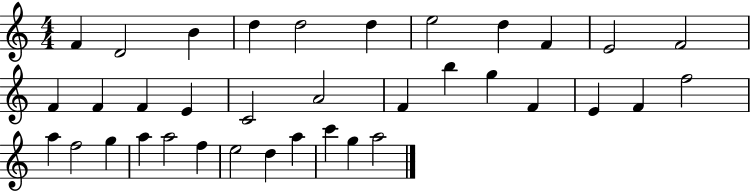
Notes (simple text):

F4/q D4/h B4/q D5/q D5/h D5/q E5/h D5/q F4/q E4/h F4/h F4/q F4/q F4/q E4/q C4/h A4/h F4/q B5/q G5/q F4/q E4/q F4/q F5/h A5/q F5/h G5/q A5/q A5/h F5/q E5/h D5/q A5/q C6/q G5/q A5/h